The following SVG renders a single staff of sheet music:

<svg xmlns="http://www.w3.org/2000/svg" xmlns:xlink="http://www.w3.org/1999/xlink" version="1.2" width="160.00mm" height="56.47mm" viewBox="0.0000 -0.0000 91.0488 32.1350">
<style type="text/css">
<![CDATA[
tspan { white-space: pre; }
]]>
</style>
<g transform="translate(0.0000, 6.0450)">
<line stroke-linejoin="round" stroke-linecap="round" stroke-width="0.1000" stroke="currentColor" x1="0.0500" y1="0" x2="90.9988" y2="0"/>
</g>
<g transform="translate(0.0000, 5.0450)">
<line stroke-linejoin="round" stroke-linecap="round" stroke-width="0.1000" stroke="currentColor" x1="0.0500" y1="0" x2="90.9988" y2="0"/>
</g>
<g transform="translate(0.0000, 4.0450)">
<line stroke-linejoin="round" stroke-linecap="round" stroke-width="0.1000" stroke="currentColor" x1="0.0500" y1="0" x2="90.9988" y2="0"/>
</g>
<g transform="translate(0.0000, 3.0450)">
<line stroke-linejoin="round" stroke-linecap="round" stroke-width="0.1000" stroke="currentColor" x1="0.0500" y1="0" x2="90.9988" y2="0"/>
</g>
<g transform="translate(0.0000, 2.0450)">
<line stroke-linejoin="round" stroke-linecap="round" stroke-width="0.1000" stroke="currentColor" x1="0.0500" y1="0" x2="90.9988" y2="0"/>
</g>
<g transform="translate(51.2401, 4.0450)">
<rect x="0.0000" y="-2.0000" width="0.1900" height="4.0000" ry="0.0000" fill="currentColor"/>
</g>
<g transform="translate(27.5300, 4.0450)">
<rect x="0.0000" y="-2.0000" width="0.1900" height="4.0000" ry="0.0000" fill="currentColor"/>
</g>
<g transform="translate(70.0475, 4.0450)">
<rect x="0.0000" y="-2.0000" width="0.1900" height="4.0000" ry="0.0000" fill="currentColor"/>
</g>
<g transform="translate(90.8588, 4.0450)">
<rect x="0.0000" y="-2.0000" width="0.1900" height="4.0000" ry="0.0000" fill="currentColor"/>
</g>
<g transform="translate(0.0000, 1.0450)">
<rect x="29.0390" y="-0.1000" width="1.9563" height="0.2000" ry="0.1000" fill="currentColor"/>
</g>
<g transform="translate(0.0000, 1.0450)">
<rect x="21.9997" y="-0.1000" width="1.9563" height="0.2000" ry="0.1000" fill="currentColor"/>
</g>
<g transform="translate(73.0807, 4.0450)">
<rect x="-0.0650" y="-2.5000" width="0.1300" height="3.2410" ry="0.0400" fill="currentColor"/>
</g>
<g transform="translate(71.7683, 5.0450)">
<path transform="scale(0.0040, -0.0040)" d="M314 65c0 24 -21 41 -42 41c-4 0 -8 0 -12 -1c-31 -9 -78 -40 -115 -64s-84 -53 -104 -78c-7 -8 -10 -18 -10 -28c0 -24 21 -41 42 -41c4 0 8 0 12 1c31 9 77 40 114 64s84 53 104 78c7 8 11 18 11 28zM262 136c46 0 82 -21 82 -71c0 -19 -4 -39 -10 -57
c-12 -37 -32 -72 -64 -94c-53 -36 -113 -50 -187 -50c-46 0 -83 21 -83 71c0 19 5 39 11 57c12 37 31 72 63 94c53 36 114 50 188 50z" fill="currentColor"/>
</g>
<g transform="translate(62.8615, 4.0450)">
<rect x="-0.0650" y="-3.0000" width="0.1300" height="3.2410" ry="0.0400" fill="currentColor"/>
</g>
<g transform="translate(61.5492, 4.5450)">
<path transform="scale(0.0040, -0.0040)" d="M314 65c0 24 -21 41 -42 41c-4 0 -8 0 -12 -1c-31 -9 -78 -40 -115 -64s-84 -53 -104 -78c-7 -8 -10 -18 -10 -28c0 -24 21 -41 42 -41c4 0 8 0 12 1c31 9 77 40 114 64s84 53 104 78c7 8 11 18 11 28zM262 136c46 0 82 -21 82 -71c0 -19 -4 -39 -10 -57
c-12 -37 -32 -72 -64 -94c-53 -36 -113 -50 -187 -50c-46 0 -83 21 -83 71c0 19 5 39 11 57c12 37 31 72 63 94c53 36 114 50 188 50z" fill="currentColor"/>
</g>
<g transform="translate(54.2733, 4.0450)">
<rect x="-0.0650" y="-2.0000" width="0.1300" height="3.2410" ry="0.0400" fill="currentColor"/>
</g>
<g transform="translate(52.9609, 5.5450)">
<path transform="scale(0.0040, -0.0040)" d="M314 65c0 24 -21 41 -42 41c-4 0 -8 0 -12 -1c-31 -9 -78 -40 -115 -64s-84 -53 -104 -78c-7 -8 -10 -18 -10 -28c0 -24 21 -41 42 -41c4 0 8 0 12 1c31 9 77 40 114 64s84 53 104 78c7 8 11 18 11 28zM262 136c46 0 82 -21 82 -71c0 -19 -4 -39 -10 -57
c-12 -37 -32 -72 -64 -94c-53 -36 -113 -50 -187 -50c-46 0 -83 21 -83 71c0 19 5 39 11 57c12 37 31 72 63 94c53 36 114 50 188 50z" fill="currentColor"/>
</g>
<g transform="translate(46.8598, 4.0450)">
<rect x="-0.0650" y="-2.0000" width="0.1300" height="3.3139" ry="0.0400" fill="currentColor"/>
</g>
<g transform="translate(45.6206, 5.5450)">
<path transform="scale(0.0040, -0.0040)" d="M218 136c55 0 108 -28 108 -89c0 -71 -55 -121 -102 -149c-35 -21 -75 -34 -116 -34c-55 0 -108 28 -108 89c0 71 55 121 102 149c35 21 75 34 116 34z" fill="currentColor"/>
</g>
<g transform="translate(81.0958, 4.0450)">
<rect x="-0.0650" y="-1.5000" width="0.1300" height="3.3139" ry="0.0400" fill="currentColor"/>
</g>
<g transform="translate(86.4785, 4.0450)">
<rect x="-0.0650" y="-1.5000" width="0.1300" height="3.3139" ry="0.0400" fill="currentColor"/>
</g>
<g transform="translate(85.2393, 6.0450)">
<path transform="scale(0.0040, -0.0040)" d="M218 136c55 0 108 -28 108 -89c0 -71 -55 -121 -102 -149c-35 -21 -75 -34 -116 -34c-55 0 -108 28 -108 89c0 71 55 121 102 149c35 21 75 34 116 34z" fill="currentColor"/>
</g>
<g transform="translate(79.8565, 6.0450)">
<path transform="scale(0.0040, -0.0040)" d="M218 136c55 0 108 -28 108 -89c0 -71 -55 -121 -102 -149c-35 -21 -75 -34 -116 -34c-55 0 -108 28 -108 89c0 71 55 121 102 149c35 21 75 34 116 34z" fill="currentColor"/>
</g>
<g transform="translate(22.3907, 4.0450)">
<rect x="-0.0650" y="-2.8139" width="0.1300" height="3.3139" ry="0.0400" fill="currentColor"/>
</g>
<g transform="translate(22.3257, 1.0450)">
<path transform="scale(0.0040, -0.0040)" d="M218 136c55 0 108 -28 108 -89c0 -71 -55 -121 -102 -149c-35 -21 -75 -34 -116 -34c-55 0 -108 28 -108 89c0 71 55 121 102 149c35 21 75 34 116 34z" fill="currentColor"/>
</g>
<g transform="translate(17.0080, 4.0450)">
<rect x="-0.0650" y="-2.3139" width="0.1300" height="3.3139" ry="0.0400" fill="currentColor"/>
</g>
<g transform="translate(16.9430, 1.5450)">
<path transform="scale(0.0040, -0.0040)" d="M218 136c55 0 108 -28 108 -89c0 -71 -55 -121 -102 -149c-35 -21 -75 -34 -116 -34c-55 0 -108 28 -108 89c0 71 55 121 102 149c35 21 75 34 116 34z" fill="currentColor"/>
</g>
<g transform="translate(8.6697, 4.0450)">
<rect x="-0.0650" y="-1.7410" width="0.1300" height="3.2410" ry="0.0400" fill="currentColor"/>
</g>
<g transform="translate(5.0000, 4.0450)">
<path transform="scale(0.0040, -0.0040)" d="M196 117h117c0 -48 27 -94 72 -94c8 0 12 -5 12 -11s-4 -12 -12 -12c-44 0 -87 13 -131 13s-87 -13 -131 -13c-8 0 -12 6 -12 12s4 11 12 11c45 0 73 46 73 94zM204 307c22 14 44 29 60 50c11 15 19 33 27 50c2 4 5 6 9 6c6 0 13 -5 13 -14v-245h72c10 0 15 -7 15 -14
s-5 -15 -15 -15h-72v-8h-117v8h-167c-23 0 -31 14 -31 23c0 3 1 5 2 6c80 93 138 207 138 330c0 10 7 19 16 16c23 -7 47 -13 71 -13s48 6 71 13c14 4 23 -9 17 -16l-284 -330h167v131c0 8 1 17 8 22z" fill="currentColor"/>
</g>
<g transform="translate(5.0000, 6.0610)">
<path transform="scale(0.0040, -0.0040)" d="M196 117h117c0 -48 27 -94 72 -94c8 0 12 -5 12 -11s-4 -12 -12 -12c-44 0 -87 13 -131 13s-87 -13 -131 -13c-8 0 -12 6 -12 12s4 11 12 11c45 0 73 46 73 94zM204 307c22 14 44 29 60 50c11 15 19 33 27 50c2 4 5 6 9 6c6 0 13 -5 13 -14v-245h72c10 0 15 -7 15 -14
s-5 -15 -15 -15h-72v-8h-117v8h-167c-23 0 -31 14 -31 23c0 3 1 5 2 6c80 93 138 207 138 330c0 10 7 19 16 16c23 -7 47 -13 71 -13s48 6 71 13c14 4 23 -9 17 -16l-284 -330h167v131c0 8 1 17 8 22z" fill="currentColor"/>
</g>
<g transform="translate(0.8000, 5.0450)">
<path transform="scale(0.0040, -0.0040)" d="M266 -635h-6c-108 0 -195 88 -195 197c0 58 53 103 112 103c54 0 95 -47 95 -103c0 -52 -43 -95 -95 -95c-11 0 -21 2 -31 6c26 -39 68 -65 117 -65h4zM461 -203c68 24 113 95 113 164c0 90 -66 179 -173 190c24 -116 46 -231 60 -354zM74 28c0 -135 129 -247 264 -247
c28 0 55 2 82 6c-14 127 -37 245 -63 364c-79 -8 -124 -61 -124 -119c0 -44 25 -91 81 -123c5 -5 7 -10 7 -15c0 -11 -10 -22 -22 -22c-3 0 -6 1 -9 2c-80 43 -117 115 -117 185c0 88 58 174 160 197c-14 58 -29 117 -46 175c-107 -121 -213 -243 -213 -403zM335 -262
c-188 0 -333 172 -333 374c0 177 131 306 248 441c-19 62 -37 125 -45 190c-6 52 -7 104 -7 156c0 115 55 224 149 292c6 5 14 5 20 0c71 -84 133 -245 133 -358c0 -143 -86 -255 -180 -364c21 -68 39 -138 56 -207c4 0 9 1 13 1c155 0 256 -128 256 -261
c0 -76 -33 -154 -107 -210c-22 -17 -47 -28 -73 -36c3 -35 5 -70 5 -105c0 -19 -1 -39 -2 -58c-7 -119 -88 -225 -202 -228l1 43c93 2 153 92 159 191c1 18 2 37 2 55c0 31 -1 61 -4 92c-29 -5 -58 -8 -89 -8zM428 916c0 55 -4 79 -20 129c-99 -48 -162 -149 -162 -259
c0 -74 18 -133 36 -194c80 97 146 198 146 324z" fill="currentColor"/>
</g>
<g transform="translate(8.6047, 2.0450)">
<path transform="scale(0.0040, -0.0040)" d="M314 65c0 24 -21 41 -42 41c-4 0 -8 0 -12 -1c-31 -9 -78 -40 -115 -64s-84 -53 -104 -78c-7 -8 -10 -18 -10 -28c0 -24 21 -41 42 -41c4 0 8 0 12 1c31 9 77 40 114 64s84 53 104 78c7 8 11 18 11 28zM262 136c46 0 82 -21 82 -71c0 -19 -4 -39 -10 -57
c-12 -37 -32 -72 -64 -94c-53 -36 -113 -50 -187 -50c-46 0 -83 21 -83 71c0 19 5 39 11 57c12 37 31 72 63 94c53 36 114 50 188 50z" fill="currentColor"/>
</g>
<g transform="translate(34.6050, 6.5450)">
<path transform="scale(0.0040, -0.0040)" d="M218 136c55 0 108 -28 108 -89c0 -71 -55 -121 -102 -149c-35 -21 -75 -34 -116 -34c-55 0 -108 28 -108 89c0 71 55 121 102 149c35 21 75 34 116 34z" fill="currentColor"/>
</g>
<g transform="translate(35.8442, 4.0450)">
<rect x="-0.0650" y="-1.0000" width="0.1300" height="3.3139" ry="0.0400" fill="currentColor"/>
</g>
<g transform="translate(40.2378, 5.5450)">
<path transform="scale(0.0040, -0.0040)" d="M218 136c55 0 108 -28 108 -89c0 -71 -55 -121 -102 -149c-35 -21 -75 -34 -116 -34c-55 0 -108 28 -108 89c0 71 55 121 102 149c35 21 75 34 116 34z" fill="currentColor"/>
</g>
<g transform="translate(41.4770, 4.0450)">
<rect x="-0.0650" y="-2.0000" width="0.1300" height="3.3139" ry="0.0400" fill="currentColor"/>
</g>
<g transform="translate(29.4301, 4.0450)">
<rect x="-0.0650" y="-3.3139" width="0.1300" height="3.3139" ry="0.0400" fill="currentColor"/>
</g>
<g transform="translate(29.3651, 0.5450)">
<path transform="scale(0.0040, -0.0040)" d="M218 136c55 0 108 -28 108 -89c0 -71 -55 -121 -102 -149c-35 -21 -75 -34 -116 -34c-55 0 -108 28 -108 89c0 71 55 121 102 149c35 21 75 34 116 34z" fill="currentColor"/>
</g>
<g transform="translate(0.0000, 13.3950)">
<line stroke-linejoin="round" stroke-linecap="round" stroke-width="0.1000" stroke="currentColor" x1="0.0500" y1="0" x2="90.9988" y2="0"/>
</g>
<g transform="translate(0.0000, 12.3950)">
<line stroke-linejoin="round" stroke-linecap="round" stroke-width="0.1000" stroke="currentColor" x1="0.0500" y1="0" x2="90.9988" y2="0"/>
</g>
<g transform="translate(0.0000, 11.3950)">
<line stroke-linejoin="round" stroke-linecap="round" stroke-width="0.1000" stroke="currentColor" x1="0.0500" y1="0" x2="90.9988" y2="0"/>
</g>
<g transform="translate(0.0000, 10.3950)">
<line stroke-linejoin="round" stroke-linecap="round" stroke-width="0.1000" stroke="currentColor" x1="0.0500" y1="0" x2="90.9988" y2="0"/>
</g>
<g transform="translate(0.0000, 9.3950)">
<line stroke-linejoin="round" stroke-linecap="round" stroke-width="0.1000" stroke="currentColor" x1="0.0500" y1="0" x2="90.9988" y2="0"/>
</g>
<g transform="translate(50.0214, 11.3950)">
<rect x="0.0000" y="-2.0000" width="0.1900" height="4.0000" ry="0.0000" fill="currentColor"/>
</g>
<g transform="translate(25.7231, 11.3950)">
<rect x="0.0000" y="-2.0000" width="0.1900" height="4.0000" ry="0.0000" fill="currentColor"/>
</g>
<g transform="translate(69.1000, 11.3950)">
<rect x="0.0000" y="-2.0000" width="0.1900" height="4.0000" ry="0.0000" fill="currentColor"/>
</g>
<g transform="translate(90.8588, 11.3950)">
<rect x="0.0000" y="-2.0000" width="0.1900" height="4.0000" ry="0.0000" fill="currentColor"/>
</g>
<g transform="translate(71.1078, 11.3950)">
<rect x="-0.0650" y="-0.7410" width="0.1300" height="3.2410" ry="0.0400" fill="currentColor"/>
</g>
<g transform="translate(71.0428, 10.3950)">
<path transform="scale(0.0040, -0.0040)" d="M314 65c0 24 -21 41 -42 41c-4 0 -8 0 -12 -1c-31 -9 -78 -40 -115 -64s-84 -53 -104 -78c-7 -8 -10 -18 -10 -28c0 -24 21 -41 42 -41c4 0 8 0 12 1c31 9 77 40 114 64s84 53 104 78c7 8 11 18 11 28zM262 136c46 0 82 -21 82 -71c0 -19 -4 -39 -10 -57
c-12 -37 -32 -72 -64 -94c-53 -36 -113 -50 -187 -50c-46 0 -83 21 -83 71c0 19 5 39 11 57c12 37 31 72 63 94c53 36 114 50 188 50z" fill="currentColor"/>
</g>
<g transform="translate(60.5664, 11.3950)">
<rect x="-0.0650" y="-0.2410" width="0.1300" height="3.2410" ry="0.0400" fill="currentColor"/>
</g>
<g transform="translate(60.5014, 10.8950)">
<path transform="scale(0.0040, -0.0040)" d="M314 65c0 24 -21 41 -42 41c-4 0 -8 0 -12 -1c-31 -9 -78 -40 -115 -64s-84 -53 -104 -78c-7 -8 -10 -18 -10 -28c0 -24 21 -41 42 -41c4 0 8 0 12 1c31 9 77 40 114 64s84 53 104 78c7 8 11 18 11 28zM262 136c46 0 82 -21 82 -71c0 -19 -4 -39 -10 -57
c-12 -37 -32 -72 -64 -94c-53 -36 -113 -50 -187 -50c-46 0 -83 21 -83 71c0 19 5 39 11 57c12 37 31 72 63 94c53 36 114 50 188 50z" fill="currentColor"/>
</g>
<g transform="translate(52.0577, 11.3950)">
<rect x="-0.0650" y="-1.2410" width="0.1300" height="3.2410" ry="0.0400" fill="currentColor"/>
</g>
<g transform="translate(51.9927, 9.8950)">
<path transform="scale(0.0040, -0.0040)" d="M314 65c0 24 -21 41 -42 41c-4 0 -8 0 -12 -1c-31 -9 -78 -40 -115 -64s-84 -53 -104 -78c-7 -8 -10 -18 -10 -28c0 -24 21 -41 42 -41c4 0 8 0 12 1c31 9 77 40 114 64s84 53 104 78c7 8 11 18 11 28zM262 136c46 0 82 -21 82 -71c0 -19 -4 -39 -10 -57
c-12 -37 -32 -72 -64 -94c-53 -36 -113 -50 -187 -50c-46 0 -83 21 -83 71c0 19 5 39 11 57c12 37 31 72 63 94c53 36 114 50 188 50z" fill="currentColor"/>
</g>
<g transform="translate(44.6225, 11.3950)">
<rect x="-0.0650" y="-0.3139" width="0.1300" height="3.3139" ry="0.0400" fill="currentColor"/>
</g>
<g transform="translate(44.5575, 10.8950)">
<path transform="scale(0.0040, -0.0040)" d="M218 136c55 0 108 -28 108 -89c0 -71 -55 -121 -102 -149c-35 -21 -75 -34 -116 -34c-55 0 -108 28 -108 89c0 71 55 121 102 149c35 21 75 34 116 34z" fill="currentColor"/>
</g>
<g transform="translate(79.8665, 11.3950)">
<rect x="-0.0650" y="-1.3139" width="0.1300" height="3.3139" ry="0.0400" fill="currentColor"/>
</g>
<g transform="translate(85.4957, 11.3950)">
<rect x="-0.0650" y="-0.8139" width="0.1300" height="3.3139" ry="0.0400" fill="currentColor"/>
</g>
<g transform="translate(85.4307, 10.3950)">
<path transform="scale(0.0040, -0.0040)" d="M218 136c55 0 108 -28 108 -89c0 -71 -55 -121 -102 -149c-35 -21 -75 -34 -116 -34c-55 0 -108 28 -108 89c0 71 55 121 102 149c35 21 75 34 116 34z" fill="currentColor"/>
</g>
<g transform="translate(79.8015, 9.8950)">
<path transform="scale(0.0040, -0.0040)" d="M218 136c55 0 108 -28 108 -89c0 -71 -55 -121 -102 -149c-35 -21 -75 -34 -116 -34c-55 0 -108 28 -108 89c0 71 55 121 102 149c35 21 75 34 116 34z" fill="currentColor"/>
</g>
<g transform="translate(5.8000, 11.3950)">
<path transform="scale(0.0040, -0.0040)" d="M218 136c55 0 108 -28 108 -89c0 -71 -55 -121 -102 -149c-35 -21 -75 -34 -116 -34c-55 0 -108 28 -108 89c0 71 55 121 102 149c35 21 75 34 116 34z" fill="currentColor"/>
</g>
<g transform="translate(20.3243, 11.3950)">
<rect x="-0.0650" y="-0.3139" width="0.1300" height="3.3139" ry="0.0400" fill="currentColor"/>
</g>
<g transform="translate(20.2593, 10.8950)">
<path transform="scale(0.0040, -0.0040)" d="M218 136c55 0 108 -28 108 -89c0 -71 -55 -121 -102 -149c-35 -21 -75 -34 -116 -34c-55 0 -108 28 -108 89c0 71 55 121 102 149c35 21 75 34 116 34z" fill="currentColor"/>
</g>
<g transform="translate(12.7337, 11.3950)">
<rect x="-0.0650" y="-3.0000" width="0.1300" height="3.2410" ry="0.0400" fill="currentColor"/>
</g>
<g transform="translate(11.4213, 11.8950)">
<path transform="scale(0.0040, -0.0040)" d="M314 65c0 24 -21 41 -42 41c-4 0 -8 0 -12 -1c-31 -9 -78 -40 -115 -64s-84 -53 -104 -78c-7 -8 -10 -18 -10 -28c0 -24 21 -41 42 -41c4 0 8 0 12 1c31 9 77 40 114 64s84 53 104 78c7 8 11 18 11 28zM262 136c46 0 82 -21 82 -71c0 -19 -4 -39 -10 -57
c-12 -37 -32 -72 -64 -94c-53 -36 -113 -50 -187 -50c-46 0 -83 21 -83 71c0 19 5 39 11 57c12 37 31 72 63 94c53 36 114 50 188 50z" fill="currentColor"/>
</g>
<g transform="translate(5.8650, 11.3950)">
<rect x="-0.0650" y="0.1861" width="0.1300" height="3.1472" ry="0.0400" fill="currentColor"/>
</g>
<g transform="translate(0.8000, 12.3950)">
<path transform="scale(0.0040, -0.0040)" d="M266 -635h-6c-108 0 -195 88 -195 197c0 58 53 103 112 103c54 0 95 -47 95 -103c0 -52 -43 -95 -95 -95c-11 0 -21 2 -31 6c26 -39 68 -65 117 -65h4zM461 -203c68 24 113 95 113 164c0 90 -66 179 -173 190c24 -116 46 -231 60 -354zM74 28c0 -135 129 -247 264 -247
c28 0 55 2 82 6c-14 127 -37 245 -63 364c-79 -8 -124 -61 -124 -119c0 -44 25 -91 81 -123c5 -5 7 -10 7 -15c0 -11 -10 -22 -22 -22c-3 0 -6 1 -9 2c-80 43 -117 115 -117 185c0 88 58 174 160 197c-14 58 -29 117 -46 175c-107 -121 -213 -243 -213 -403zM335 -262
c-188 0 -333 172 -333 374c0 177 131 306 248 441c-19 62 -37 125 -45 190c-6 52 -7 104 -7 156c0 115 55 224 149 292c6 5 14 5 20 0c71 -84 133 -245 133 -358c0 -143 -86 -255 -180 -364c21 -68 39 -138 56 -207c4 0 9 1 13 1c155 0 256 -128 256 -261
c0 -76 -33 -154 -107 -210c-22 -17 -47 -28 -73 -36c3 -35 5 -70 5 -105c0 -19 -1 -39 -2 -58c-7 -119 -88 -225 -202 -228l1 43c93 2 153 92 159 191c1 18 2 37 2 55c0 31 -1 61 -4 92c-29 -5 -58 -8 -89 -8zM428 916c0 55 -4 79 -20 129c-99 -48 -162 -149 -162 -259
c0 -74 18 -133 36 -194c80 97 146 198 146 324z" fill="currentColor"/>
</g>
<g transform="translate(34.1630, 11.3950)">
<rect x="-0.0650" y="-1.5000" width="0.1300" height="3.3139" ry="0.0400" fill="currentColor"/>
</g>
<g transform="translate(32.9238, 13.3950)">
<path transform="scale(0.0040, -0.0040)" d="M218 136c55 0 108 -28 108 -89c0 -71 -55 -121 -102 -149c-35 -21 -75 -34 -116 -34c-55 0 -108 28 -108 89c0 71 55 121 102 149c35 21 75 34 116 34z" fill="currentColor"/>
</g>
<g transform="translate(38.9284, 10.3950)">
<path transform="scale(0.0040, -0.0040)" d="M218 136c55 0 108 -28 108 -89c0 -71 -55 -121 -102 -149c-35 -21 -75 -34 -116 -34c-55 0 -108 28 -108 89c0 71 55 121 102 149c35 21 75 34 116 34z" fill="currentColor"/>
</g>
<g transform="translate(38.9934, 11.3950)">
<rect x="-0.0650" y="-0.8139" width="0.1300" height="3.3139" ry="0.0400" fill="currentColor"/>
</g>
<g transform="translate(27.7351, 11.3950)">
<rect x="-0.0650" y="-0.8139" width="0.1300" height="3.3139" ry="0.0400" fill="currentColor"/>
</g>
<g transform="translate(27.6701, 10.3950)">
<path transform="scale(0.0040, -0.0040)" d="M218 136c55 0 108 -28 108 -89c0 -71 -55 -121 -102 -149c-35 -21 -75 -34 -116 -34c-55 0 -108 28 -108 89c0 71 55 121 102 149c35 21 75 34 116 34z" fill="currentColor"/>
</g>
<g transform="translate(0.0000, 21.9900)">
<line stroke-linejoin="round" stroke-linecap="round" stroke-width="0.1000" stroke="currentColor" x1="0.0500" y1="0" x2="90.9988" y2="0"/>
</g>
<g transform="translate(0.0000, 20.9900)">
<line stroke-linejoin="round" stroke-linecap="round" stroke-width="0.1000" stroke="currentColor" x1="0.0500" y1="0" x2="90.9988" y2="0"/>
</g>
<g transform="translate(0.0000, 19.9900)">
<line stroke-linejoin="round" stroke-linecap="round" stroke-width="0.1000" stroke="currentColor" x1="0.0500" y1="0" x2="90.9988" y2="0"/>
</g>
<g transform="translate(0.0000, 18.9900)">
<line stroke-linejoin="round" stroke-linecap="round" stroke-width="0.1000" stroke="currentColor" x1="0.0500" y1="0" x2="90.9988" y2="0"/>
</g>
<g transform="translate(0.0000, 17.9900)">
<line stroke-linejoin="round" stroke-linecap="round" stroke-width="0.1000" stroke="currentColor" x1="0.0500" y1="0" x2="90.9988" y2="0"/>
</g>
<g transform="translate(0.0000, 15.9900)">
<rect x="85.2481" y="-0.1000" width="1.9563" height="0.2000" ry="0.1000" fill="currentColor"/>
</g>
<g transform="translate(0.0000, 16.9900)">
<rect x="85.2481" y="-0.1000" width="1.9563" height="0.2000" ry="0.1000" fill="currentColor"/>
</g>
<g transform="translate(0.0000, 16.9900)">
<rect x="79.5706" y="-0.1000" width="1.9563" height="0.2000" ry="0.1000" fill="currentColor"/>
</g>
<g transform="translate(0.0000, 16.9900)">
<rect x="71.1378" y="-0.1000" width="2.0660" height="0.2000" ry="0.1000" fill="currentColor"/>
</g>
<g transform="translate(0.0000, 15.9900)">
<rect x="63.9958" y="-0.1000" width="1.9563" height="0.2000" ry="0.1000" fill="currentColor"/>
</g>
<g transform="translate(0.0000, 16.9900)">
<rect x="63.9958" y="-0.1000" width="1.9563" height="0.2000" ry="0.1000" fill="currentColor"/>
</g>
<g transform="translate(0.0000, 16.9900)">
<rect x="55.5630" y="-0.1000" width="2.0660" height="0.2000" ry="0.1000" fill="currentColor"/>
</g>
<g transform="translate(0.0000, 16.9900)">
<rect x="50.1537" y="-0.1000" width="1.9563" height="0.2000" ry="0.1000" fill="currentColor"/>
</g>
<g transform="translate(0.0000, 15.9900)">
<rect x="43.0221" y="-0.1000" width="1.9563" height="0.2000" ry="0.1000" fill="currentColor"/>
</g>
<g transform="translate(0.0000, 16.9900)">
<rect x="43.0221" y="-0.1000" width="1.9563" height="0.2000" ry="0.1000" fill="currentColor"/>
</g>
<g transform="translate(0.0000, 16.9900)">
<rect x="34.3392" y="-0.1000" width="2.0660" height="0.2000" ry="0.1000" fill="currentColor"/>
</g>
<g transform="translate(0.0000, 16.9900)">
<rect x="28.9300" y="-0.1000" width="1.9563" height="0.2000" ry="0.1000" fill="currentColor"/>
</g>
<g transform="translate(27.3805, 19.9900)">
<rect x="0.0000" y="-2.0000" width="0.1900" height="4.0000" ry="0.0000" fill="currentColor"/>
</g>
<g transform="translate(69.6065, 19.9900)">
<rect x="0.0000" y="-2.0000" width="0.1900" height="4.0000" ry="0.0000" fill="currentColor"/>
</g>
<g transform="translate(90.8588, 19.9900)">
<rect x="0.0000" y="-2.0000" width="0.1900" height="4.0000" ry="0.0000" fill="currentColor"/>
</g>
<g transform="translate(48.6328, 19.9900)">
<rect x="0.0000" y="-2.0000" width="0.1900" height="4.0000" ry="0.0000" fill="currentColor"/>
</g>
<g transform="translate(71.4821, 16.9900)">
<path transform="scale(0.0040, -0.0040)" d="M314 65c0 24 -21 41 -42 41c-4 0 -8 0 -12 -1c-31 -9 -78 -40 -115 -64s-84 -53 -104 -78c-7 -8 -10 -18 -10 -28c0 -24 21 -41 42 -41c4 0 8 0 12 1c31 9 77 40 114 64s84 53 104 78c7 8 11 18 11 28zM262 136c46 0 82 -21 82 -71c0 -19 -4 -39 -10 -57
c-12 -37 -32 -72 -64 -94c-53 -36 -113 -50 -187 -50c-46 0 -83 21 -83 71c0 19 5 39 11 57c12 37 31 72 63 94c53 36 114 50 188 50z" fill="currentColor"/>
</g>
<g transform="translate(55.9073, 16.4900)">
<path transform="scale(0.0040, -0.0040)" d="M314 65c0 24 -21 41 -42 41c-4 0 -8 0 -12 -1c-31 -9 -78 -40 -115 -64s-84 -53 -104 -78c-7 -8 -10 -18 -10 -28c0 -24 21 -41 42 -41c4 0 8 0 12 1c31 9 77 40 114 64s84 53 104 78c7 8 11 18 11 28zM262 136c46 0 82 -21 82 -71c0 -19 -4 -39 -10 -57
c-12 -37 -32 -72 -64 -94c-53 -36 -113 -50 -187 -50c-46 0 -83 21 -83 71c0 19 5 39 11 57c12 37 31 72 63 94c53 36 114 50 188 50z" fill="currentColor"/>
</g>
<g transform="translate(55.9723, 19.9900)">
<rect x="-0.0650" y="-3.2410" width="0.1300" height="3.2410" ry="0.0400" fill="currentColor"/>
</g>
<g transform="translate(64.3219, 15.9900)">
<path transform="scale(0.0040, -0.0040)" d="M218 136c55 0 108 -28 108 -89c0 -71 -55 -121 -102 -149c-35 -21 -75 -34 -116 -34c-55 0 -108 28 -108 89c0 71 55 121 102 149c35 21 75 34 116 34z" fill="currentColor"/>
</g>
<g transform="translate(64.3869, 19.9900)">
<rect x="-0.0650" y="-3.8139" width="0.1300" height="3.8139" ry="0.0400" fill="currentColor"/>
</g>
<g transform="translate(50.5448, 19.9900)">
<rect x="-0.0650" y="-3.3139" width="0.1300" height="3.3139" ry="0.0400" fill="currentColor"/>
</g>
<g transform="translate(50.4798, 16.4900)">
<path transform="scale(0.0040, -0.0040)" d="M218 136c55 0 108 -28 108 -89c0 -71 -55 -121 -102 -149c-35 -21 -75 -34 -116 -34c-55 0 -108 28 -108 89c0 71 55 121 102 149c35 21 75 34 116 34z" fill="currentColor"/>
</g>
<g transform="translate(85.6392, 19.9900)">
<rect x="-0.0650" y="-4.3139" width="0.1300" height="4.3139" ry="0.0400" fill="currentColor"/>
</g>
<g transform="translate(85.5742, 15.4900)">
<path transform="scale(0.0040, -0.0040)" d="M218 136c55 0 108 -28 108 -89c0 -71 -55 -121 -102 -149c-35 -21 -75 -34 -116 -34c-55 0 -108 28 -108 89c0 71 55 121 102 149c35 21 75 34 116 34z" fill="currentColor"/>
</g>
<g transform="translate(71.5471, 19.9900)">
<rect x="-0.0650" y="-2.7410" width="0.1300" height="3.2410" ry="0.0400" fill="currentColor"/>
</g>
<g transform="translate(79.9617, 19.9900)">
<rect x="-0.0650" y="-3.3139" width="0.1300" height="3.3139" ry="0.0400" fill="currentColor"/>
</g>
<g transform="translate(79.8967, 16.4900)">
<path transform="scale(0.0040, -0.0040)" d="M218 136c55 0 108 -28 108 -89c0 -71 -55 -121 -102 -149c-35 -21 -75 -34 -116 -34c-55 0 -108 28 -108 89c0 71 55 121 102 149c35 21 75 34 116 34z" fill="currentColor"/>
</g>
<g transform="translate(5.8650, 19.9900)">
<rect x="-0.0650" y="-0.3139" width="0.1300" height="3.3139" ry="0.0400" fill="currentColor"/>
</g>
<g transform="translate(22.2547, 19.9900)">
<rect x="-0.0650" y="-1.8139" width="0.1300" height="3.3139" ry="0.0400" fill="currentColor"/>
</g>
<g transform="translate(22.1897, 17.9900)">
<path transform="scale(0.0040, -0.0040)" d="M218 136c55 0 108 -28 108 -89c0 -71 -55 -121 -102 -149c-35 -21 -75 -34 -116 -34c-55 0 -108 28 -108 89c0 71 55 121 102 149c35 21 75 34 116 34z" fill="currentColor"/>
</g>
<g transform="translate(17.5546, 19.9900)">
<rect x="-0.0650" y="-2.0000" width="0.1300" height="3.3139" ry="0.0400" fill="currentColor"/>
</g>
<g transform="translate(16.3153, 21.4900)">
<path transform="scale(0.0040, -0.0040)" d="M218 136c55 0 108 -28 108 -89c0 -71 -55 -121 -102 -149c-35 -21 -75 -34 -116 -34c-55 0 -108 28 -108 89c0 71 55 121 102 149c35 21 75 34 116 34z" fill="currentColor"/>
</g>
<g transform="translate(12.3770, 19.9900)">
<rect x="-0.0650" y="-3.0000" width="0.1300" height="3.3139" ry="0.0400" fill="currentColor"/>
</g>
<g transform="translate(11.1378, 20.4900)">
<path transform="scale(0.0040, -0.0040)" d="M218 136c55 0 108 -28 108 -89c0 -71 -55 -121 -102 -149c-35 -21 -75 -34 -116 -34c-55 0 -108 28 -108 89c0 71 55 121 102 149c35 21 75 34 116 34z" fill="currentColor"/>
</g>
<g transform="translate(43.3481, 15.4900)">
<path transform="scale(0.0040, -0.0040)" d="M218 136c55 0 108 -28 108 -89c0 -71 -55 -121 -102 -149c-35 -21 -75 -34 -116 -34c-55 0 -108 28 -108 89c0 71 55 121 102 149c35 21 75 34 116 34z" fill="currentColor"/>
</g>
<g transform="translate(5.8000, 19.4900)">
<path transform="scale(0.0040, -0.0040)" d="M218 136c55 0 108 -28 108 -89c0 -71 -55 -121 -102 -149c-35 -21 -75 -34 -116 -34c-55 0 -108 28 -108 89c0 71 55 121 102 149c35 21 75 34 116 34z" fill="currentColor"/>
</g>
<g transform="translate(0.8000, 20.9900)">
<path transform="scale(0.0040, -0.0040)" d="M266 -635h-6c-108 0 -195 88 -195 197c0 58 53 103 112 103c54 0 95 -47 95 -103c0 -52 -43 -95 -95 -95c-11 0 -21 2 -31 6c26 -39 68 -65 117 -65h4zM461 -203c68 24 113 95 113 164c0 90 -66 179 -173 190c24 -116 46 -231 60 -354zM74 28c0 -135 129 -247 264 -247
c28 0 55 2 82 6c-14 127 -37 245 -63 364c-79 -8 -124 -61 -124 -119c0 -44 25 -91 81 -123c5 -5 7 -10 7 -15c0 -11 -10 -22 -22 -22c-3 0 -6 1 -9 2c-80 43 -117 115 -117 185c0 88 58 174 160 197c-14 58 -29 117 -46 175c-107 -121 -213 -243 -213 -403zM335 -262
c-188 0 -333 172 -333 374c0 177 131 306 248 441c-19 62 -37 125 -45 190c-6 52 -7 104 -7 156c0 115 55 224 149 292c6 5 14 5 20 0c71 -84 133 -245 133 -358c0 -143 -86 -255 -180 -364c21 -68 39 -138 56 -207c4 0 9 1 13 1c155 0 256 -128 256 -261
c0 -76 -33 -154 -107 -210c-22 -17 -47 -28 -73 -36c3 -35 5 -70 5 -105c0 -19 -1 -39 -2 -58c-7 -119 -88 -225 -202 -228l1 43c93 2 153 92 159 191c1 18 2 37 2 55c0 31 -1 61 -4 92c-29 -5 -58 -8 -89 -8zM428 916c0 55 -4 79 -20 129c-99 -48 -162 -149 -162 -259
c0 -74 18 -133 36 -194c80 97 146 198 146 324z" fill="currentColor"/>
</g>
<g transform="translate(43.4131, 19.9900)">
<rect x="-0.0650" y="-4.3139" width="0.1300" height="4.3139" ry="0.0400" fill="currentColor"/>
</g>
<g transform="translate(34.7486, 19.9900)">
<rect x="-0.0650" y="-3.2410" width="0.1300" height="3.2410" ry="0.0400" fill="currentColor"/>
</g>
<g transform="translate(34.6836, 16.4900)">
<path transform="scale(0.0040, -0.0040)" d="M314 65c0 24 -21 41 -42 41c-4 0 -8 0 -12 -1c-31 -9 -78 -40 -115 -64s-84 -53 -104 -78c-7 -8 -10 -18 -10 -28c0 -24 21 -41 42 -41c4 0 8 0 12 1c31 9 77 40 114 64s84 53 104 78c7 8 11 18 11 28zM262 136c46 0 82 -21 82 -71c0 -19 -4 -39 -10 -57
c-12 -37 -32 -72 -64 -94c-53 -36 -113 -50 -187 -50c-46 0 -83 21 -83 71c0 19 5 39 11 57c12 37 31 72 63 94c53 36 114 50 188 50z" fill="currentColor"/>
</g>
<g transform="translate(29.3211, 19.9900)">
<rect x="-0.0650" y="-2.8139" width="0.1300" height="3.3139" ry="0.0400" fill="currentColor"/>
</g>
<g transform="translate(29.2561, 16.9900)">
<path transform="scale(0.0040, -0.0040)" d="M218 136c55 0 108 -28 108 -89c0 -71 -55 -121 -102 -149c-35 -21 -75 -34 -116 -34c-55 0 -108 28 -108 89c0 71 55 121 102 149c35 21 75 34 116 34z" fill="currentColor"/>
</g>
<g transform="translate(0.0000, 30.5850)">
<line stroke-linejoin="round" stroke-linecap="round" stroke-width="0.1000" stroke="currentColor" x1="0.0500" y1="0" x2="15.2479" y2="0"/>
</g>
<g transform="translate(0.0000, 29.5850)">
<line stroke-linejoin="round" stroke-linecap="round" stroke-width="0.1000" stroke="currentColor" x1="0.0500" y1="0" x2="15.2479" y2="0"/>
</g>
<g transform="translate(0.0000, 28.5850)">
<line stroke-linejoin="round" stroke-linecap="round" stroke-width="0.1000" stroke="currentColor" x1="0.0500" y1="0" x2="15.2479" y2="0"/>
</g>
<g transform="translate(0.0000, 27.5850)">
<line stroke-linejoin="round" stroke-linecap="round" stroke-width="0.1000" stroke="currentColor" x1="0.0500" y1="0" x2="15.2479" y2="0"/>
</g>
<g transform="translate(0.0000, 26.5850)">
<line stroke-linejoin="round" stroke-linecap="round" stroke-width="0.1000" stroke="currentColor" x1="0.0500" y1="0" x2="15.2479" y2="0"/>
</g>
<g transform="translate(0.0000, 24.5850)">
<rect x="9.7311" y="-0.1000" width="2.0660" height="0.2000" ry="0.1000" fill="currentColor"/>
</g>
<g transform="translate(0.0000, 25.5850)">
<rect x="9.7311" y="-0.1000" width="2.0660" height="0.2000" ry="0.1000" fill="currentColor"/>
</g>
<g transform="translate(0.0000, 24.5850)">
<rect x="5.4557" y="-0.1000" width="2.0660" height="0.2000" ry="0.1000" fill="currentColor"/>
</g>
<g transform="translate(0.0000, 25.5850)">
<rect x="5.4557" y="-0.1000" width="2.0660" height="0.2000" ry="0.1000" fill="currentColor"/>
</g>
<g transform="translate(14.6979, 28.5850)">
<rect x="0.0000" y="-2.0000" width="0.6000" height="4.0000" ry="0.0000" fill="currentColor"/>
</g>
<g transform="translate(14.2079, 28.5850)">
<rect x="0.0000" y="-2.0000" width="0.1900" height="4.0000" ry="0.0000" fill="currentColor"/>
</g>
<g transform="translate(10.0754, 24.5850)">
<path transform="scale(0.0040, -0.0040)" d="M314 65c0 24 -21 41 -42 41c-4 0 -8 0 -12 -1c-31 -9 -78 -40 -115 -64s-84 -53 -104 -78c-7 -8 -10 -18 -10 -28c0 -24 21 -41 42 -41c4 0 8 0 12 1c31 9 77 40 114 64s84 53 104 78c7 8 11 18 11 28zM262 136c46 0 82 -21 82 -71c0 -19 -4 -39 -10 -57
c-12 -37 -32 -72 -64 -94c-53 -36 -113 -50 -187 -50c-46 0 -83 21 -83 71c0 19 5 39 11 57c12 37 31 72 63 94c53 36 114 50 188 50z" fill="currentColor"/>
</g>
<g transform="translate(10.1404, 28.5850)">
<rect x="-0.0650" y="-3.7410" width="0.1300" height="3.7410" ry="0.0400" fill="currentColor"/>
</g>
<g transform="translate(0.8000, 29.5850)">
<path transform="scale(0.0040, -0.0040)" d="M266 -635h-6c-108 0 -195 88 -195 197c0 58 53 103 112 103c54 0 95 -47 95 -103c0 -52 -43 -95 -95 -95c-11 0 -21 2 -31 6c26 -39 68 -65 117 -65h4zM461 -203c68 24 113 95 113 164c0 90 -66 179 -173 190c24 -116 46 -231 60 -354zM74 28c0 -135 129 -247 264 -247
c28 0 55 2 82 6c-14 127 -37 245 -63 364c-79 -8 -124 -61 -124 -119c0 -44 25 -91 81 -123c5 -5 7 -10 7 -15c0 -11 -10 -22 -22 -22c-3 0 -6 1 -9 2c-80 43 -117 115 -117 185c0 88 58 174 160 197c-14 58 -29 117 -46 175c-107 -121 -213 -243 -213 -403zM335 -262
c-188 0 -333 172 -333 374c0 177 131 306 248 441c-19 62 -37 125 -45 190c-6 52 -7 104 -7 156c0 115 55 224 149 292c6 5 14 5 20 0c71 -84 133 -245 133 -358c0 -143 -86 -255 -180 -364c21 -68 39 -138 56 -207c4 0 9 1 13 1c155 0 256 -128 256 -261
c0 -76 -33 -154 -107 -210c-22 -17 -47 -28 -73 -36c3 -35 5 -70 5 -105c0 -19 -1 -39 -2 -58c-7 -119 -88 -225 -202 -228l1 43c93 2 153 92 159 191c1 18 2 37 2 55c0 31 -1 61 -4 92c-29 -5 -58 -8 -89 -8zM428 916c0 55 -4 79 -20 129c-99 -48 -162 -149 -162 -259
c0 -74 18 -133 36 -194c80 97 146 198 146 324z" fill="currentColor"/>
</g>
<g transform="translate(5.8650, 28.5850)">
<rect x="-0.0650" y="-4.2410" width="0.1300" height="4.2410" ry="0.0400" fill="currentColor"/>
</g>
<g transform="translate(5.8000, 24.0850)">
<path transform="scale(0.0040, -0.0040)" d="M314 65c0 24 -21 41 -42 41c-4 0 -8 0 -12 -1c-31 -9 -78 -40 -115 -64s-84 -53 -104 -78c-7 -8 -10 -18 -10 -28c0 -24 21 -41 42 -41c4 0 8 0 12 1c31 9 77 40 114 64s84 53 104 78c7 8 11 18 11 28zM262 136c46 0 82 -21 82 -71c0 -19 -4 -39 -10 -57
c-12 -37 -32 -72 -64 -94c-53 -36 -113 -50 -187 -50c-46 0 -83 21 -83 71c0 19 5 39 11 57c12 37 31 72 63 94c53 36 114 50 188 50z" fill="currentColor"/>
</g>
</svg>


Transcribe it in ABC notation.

X:1
T:
M:4/4
L:1/8
K:C
f4 g2 a2 | b2 D2 F2 F2 | F4 A4 | G4 E2 E2 |
B2 A4 c2 | d2 E2 d2 c2 | e4 c4 | d4 e2 d2 |
c2 A2 F2 f2 | a2 b4 d'2 | b2 b4 c'2 | a4 b2 d'2 |
d'4 c'4 |]